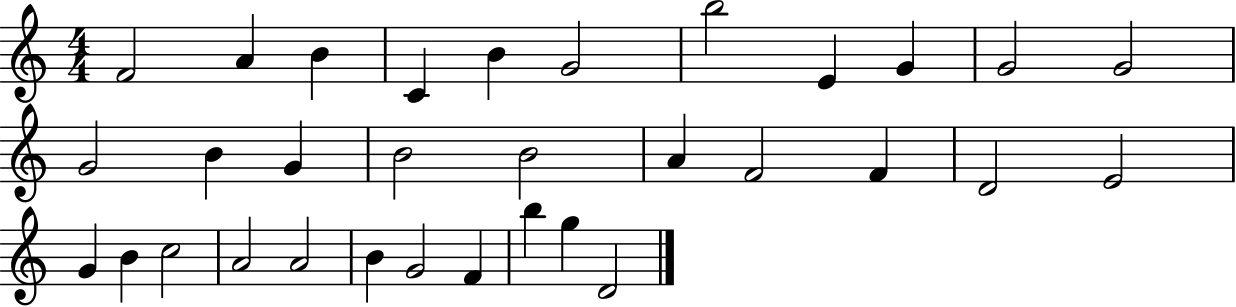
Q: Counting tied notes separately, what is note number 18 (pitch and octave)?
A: F4